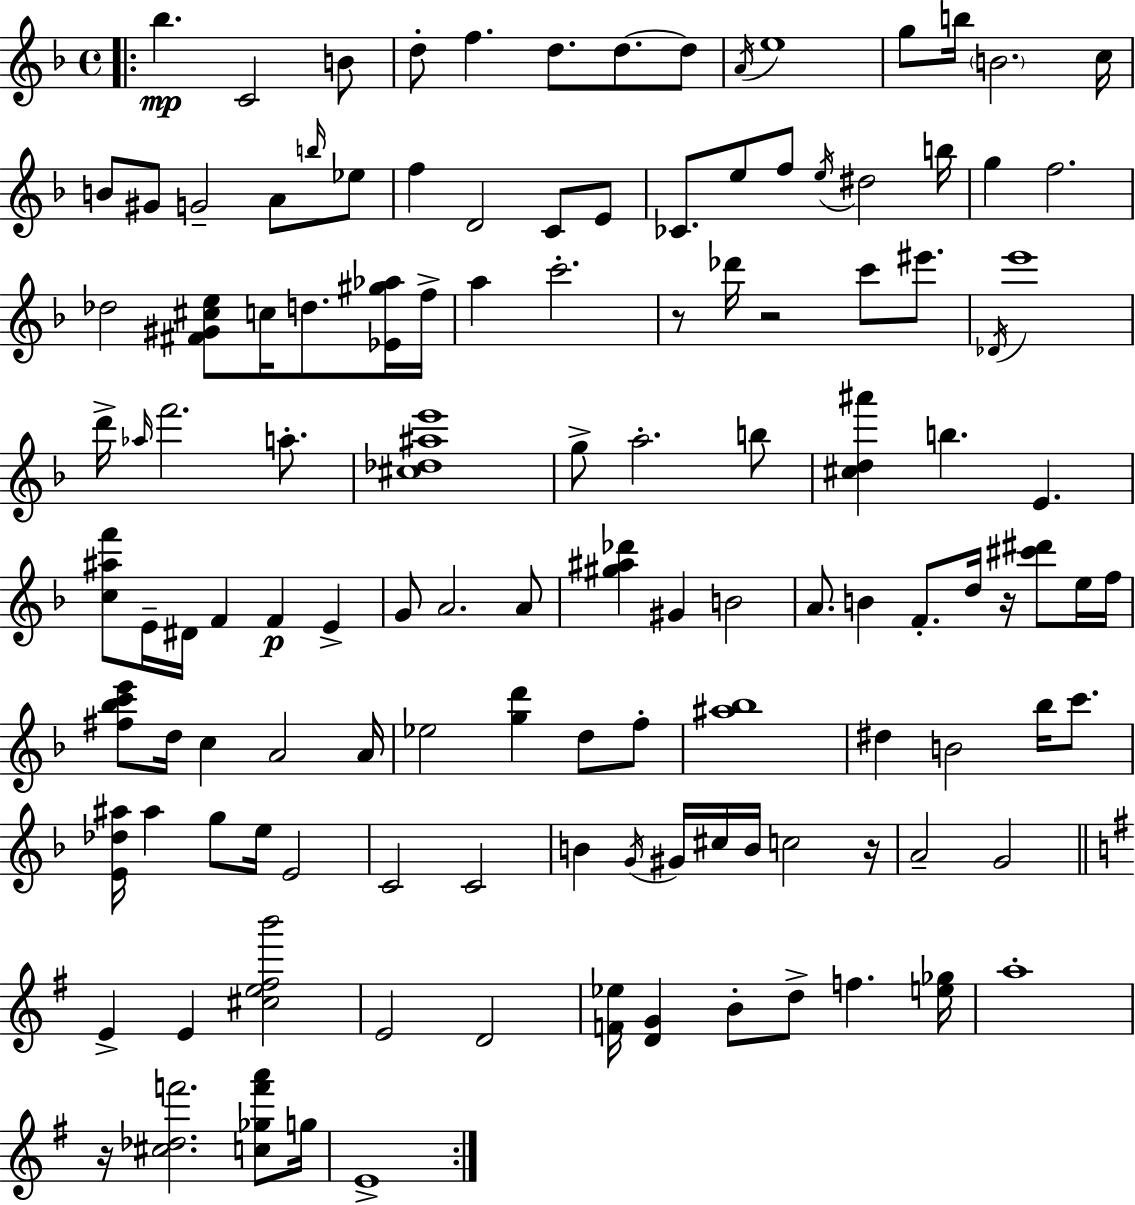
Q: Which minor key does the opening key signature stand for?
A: D minor